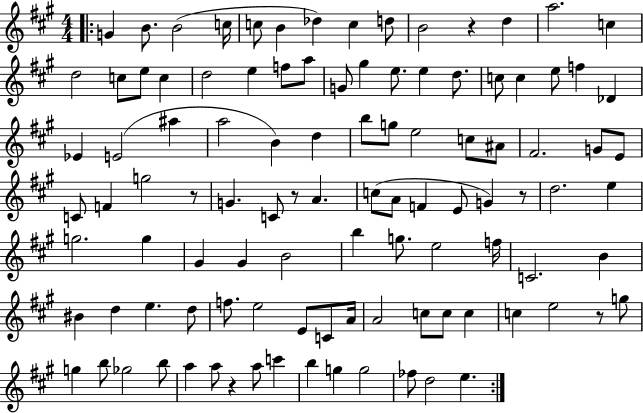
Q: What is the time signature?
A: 4/4